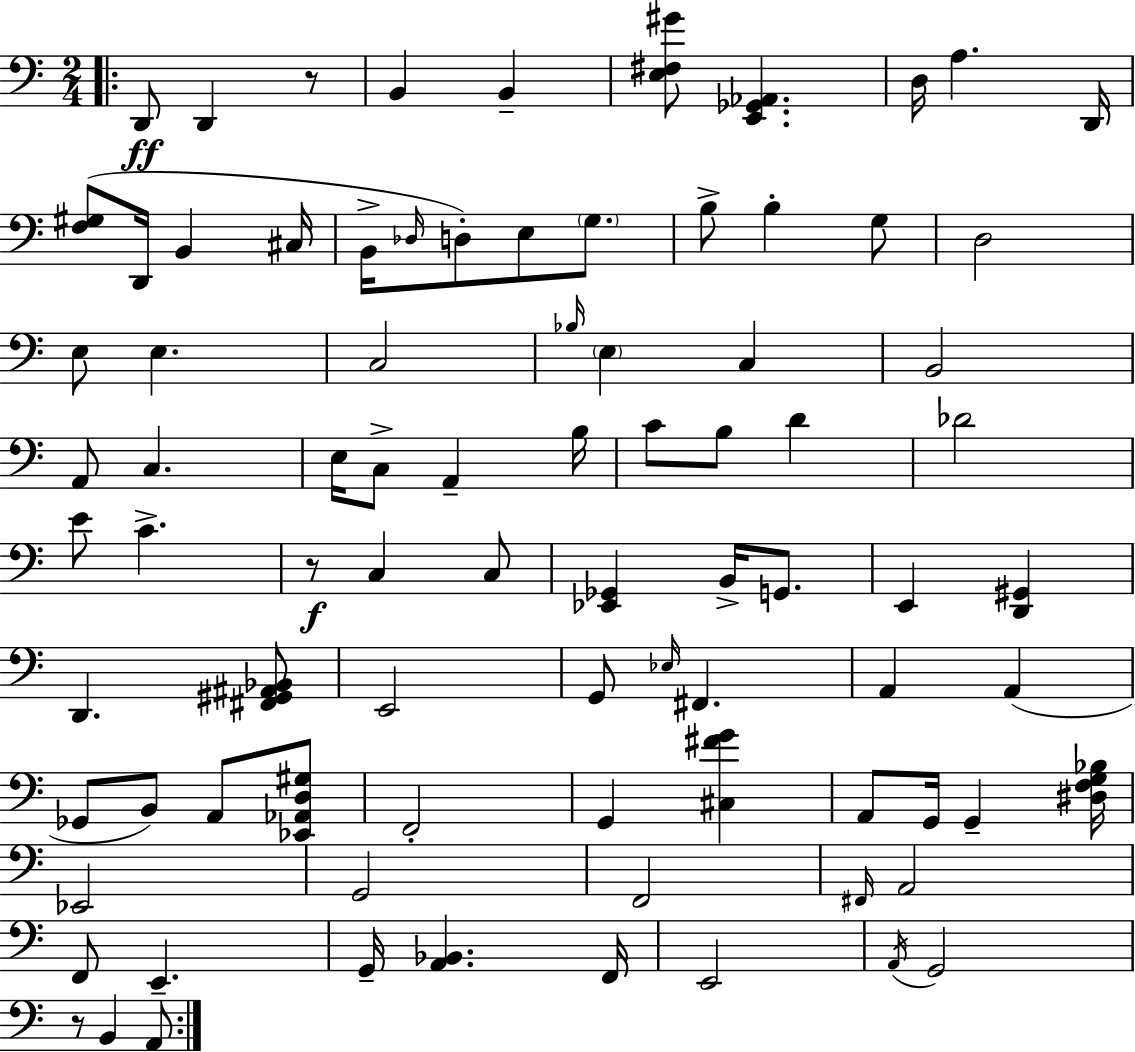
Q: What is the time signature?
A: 2/4